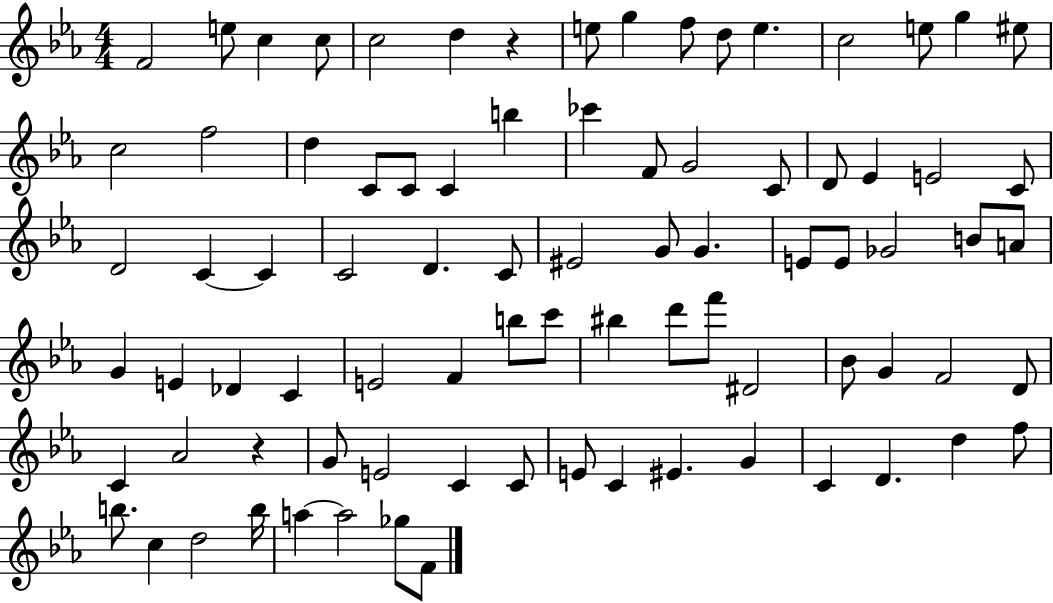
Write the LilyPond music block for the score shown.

{
  \clef treble
  \numericTimeSignature
  \time 4/4
  \key ees \major
  f'2 e''8 c''4 c''8 | c''2 d''4 r4 | e''8 g''4 f''8 d''8 e''4. | c''2 e''8 g''4 eis''8 | \break c''2 f''2 | d''4 c'8 c'8 c'4 b''4 | ces'''4 f'8 g'2 c'8 | d'8 ees'4 e'2 c'8 | \break d'2 c'4~ c'4 | c'2 d'4. c'8 | eis'2 g'8 g'4. | e'8 e'8 ges'2 b'8 a'8 | \break g'4 e'4 des'4 c'4 | e'2 f'4 b''8 c'''8 | bis''4 d'''8 f'''8 dis'2 | bes'8 g'4 f'2 d'8 | \break c'4 aes'2 r4 | g'8 e'2 c'4 c'8 | e'8 c'4 eis'4. g'4 | c'4 d'4. d''4 f''8 | \break b''8. c''4 d''2 b''16 | a''4~ a''2 ges''8 f'8 | \bar "|."
}